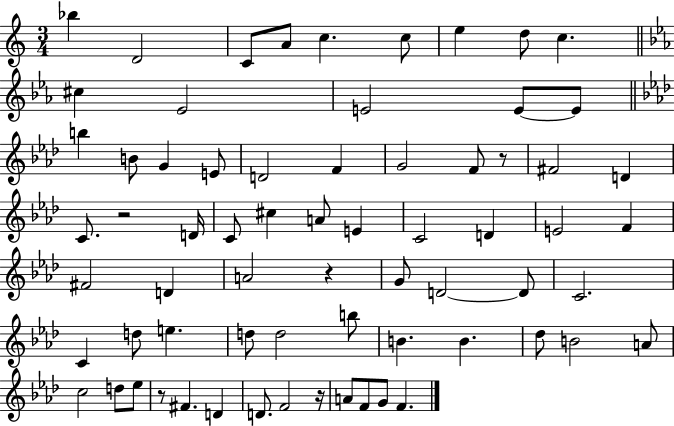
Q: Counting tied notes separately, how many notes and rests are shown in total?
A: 68